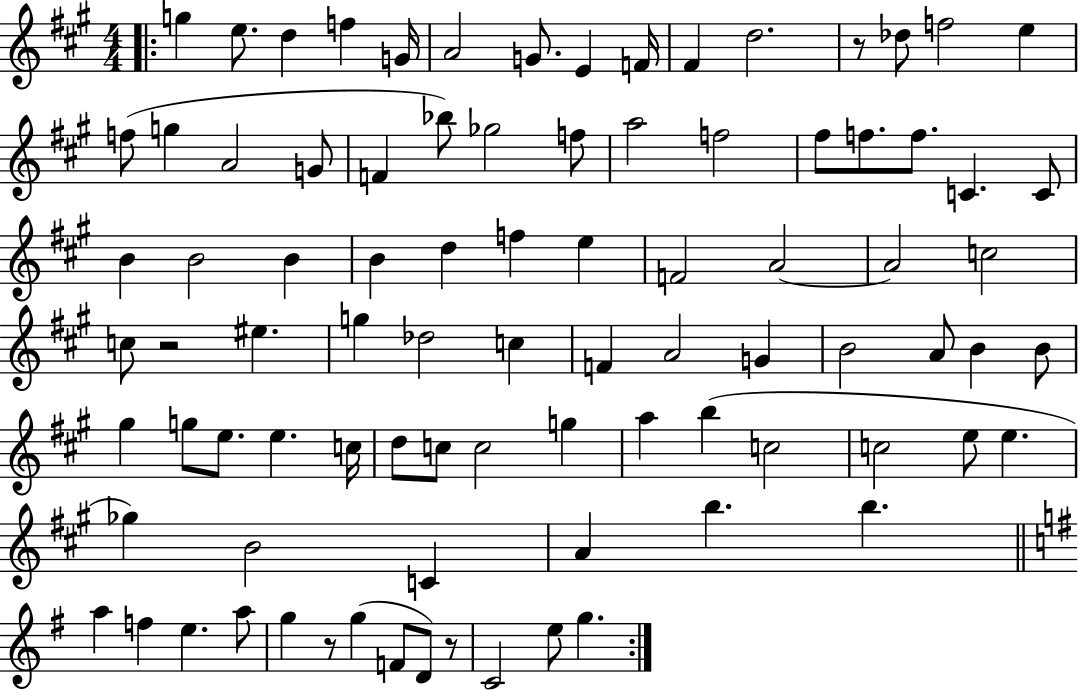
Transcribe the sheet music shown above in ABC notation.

X:1
T:
M:4/4
L:1/8
K:A
|: =g2 e3/2 d2 =f2 =G/2 | A4 =G3/2 E2 =F/2 | F2 d6 | z _d =f4 e2 |
(=f =g2 A4 =G | =F2 _b) _g4 =f | a4 =f4 | f =f3/2 =f3/2 =C3 =C |
B2 B4 B2 | B2 d2 =f2 e2 | =F4 A4- | A4 =c4 |
=c z4 ^e3 | =g2 _d4 =c2 | =F2 A4 =G2 | B4 A B2 B |
g2 =g e3/2 e3 =c/2 | d =c =c4 =g2 | a2 (b2 =c4 | =c4 e e3 |
_g2) B4 =C2 | A2 b3 b3 ||
K:G
a2 =f2 e3 a | g2 z (g2 =F D) z | C4 e g3 :|